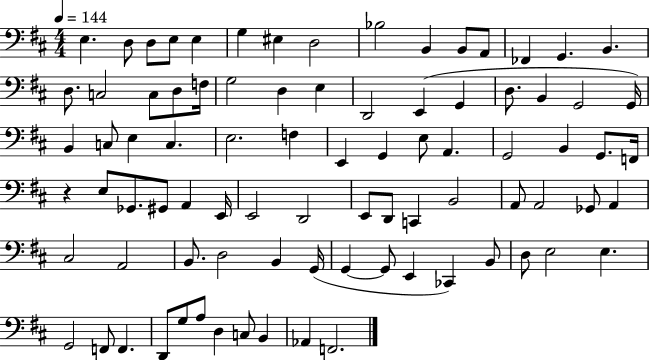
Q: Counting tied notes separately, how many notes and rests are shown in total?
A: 85